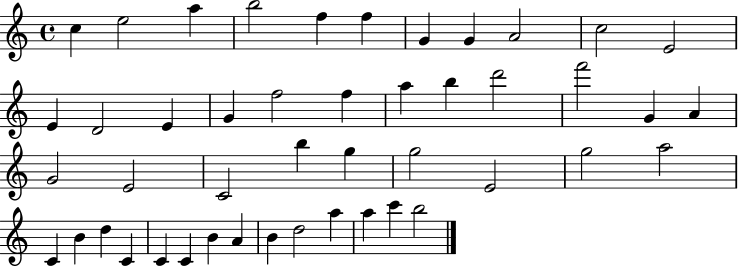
X:1
T:
M:C
L:1/8
K:C
c2 e4 a2 | b4 f2 f2 | G2 G2 A4 | c4 E4 |
E2 D4 E2 | G2 f4 f2 | a2 b2 d'4 | f'4 G2 A2 |
G4 E4 | C4 b2 g2 | g4 E4 | g4 a4 |
C2 B2 d2 C2 | C2 C2 B2 A2 | B2 d4 a2 | a2 c'2 b4 |]